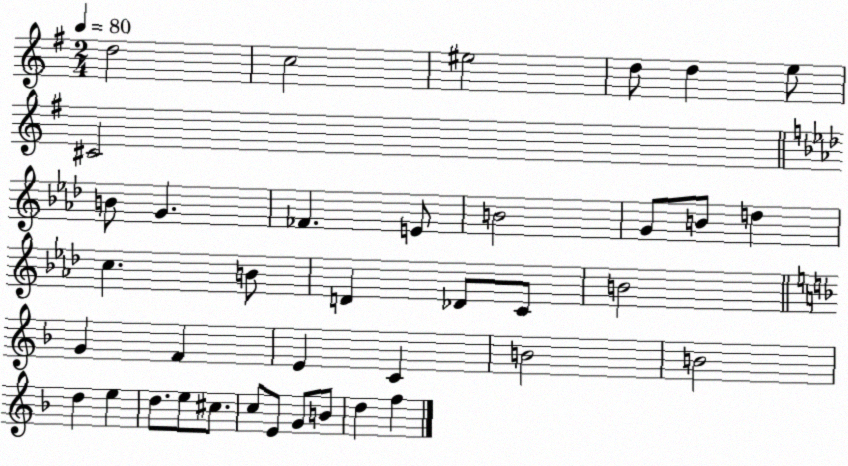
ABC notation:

X:1
T:
M:2/4
L:1/8
Q:1/4=80
K:G
d4 | c4 | ^e4 | d d2 e |
^C4 ||
K:Fm
=B G3 | _F3 =E | =B4 | G =B =d2 |
c3 =B | =D2 _D C | =B4 ||
K:F
G2 F2 | E2 C2 | =B4 | =B4 |
d2 e2 | d3/2 e ^c3/2 | c E G =B | d2 f2 |]